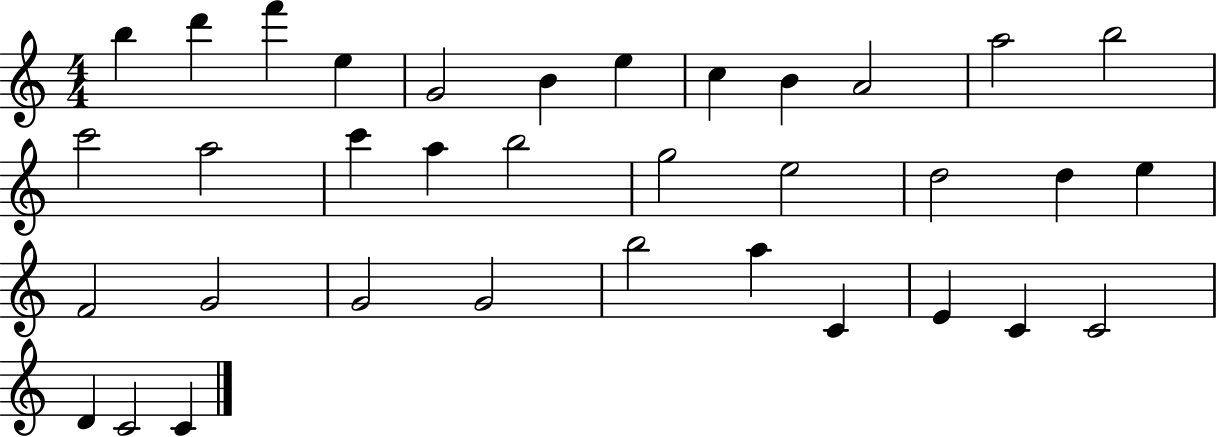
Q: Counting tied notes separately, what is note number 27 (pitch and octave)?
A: B5